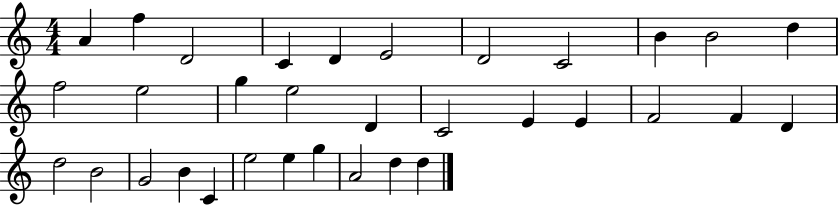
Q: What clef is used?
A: treble